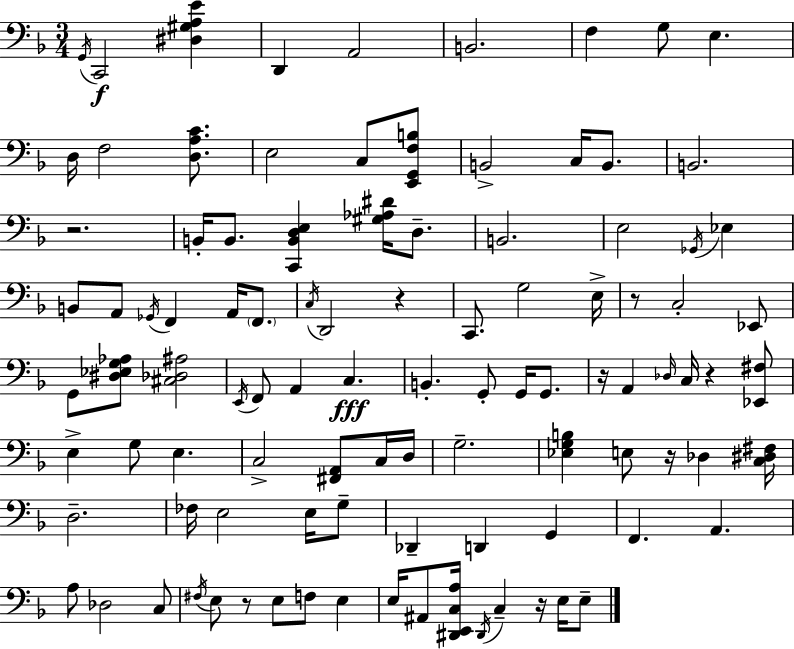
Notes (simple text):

{G2/s} C2/h [D#3,G#3,A3,E4]/q D2/q A2/h B2/h. F3/q G3/e E3/q. D3/s F3/h [D3,A3,C4]/e. E3/h C3/e [E2,G2,F3,B3]/e B2/h C3/s B2/e. B2/h. R/h. B2/s B2/e. [C2,B2,D3,E3]/q [G#3,Ab3,D#4]/s D3/e. B2/h. E3/h {Gb2/s} Eb3/q B2/e A2/e {Gb2/s} F2/q A2/s F2/e. {C3/s} D2/h R/q C2/e. G3/h E3/s R/e C3/h Eb2/e G2/e [D#3,Eb3,G3,Ab3]/e [C#3,Db3,A#3]/h {E2/s} F2/e A2/q C3/q. B2/q. G2/e G2/s G2/e. R/s A2/q {Db3/s} C3/s R/q [Eb2,F#3]/e E3/q G3/e E3/q. C3/h [F#2,A2]/e C3/s D3/s G3/h. [Eb3,G3,B3]/q E3/e R/s Db3/q [C3,D#3,F#3]/s D3/h. Fb3/s E3/h E3/s G3/e Db2/q D2/q G2/q F2/q. A2/q. A3/e Db3/h C3/e {F#3/s} E3/e R/e E3/e F3/e E3/q E3/s A#2/e [D#2,E2,C3,A3]/s {D#2/s} C3/q R/s E3/s E3/e